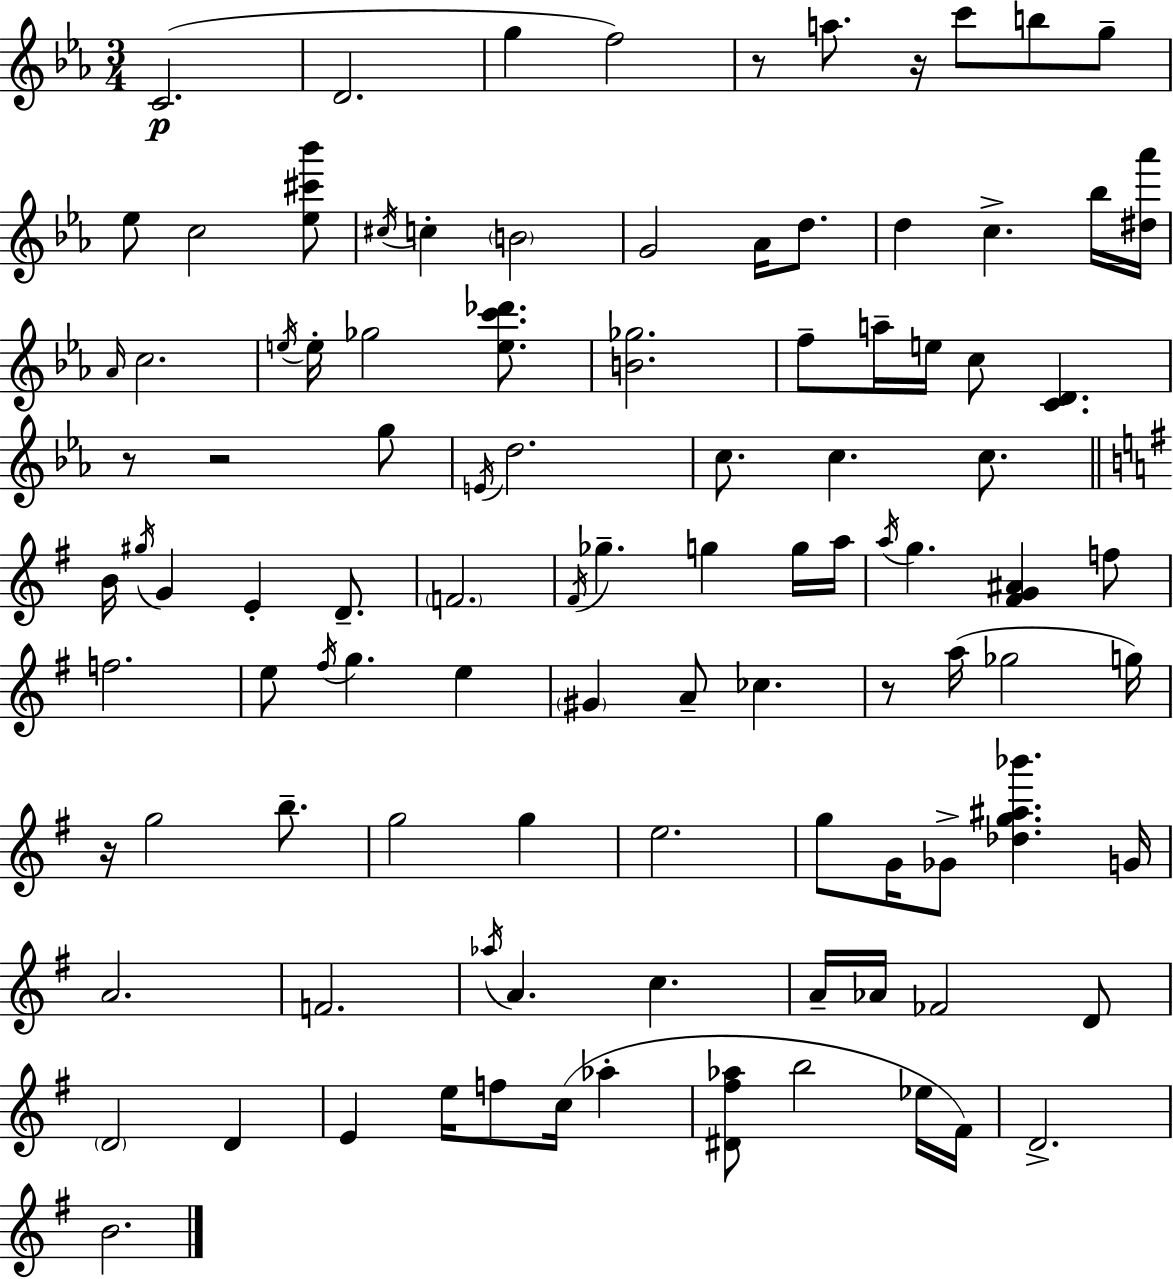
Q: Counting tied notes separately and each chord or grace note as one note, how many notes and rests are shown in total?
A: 103